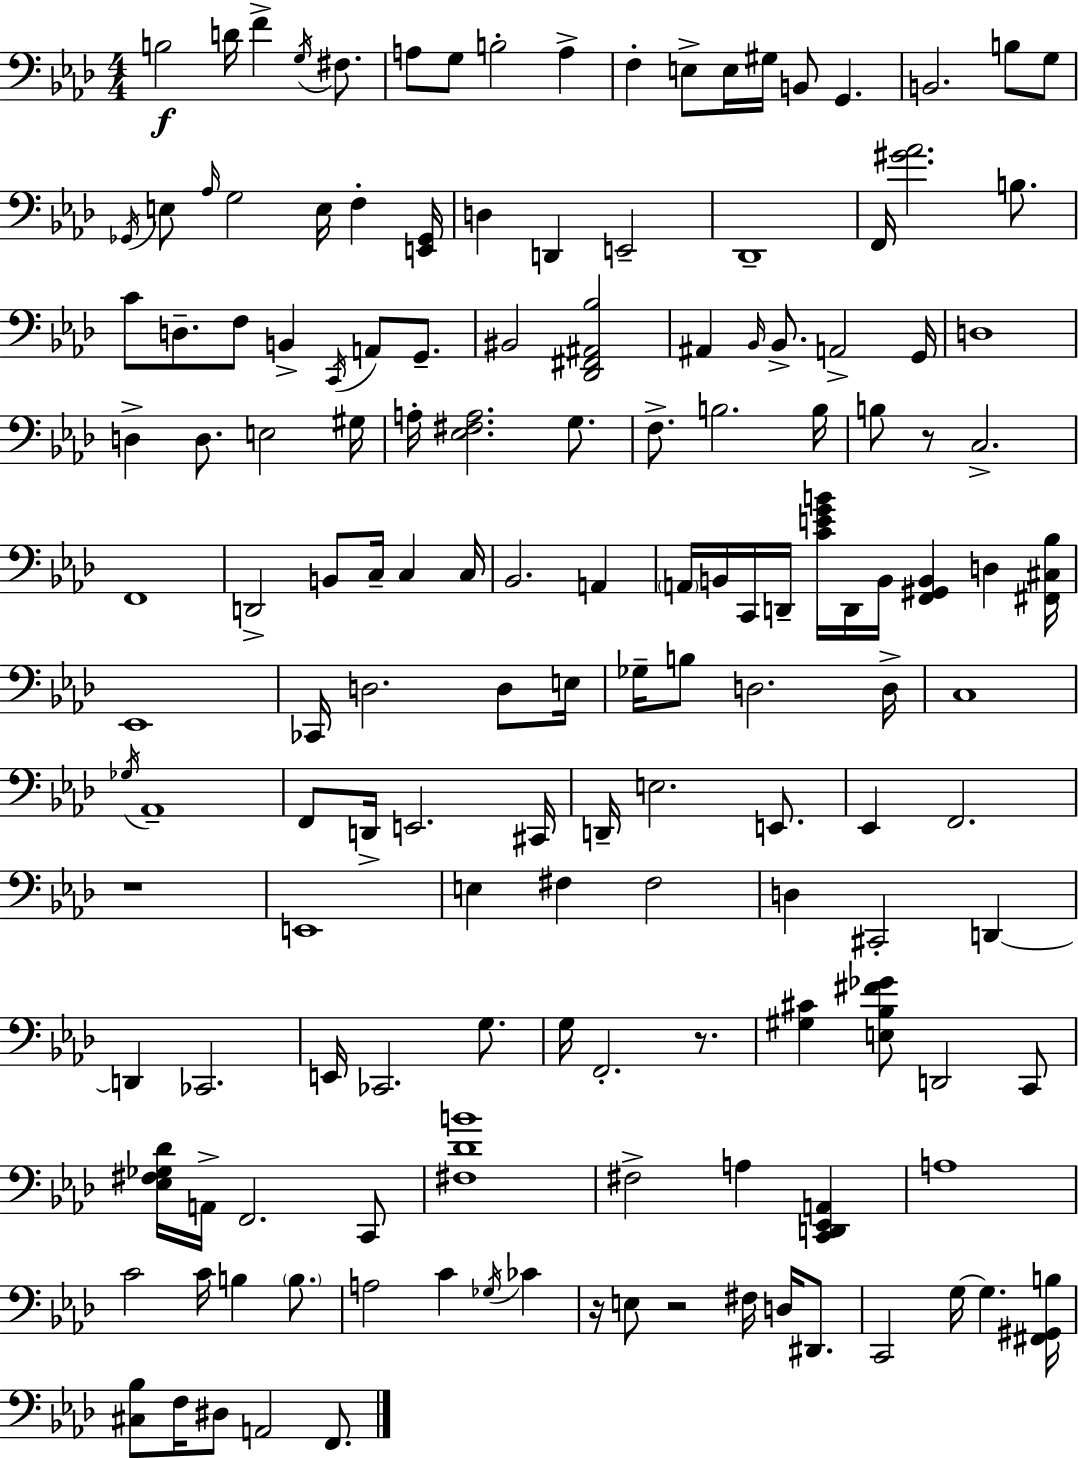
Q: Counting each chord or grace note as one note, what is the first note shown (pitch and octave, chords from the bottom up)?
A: B3